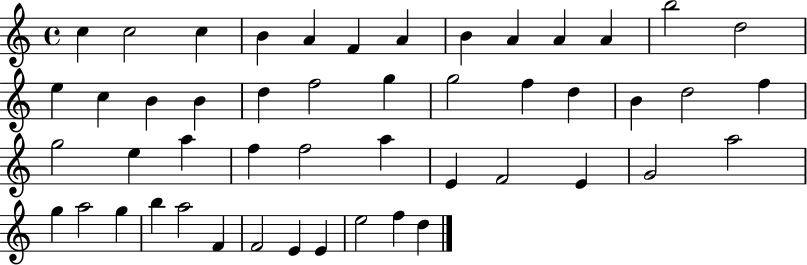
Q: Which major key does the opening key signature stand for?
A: C major